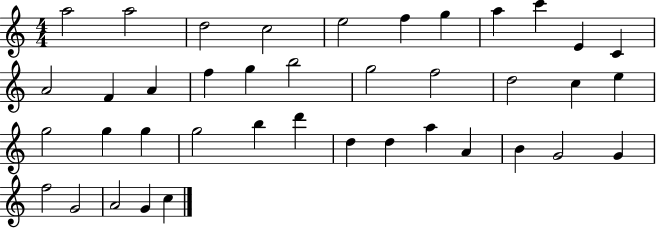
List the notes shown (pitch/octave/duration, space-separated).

A5/h A5/h D5/h C5/h E5/h F5/q G5/q A5/q C6/q E4/q C4/q A4/h F4/q A4/q F5/q G5/q B5/h G5/h F5/h D5/h C5/q E5/q G5/h G5/q G5/q G5/h B5/q D6/q D5/q D5/q A5/q A4/q B4/q G4/h G4/q F5/h G4/h A4/h G4/q C5/q